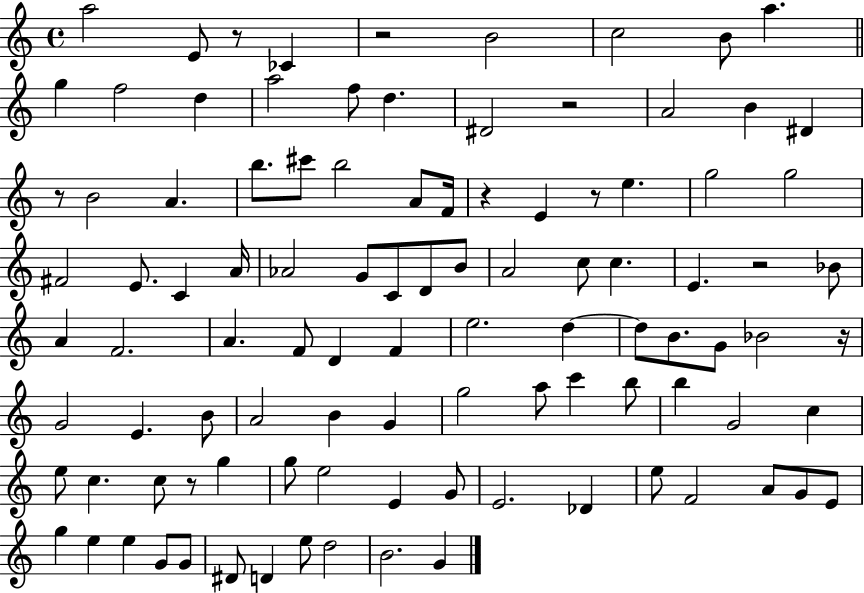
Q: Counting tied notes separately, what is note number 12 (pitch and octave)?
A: F5